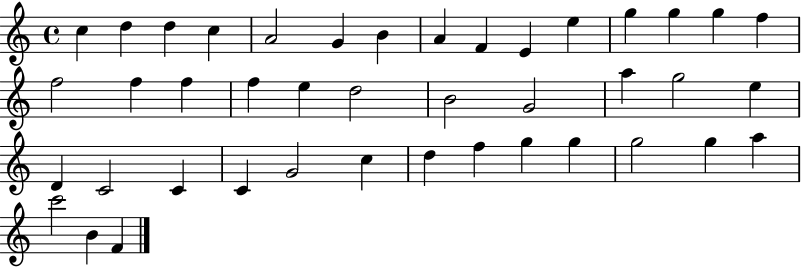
{
  \clef treble
  \time 4/4
  \defaultTimeSignature
  \key c \major
  c''4 d''4 d''4 c''4 | a'2 g'4 b'4 | a'4 f'4 e'4 e''4 | g''4 g''4 g''4 f''4 | \break f''2 f''4 f''4 | f''4 e''4 d''2 | b'2 g'2 | a''4 g''2 e''4 | \break d'4 c'2 c'4 | c'4 g'2 c''4 | d''4 f''4 g''4 g''4 | g''2 g''4 a''4 | \break c'''2 b'4 f'4 | \bar "|."
}